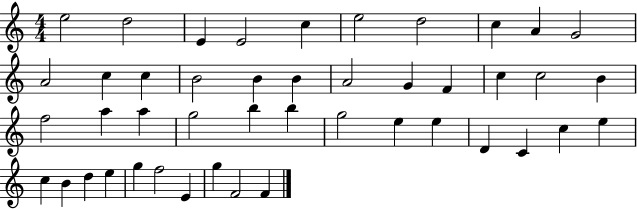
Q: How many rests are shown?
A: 0